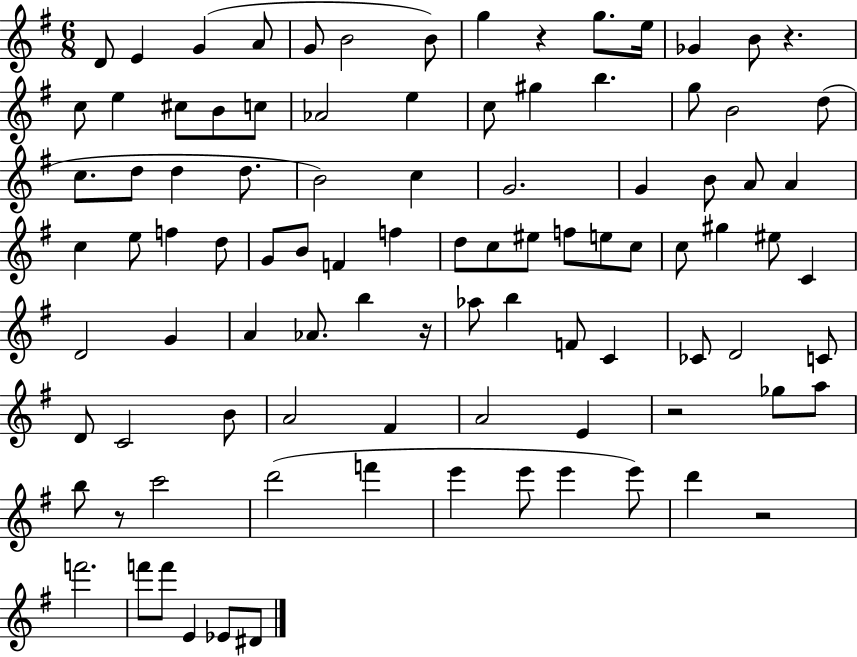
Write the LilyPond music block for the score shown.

{
  \clef treble
  \numericTimeSignature
  \time 6/8
  \key g \major
  d'8 e'4 g'4( a'8 | g'8 b'2 b'8) | g''4 r4 g''8. e''16 | ges'4 b'8 r4. | \break c''8 e''4 cis''8 b'8 c''8 | aes'2 e''4 | c''8 gis''4 b''4. | g''8 b'2 d''8( | \break c''8. d''8 d''4 d''8. | b'2) c''4 | g'2. | g'4 b'8 a'8 a'4 | \break c''4 e''8 f''4 d''8 | g'8 b'8 f'4 f''4 | d''8 c''8 eis''8 f''8 e''8 c''8 | c''8 gis''4 eis''8 c'4 | \break d'2 g'4 | a'4 aes'8. b''4 r16 | aes''8 b''4 f'8 c'4 | ces'8 d'2 c'8 | \break d'8 c'2 b'8 | a'2 fis'4 | a'2 e'4 | r2 ges''8 a''8 | \break b''8 r8 c'''2 | d'''2( f'''4 | e'''4 e'''8 e'''4 e'''8) | d'''4 r2 | \break f'''2. | f'''8 f'''8 e'4 ees'8 dis'8 | \bar "|."
}